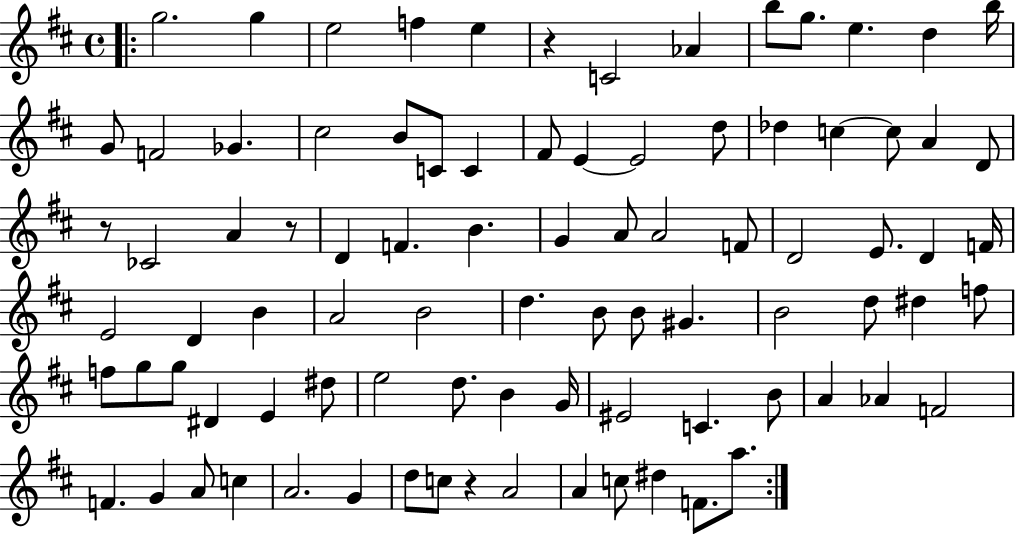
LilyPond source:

{
  \clef treble
  \time 4/4
  \defaultTimeSignature
  \key d \major
  \repeat volta 2 { \bar ".|:" g''2. g''4 | e''2 f''4 e''4 | r4 c'2 aes'4 | b''8 g''8. e''4. d''4 b''16 | \break g'8 f'2 ges'4. | cis''2 b'8 c'8 c'4 | fis'8 e'4~ e'2 d''8 | des''4 c''4~ c''8 a'4 d'8 | \break r8 ces'2 a'4 r8 | d'4 f'4. b'4. | g'4 a'8 a'2 f'8 | d'2 e'8. d'4 f'16 | \break e'2 d'4 b'4 | a'2 b'2 | d''4. b'8 b'8 gis'4. | b'2 d''8 dis''4 f''8 | \break f''8 g''8 g''8 dis'4 e'4 dis''8 | e''2 d''8. b'4 g'16 | eis'2 c'4. b'8 | a'4 aes'4 f'2 | \break f'4. g'4 a'8 c''4 | a'2. g'4 | d''8 c''8 r4 a'2 | a'4 c''8 dis''4 f'8. a''8. | \break }
}